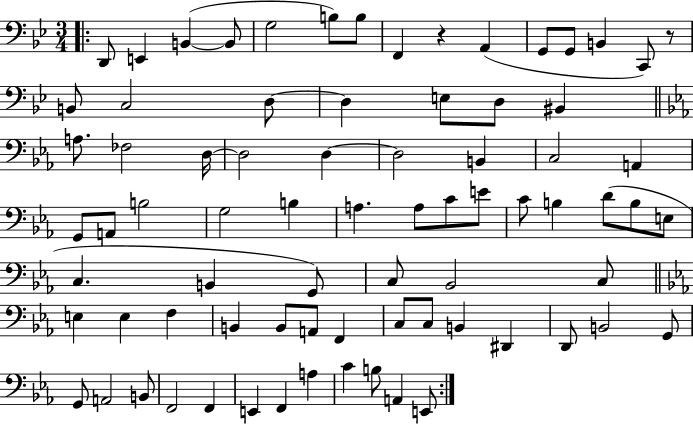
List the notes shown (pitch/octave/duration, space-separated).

D2/e E2/q B2/q B2/e G3/h B3/e B3/e F2/q R/q A2/q G2/e G2/e B2/q C2/e R/e B2/e C3/h D3/e D3/q E3/e D3/e B#2/q A3/e. Fb3/h D3/s D3/h D3/q D3/h B2/q C3/h A2/q G2/e A2/e B3/h G3/h B3/q A3/q. A3/e C4/e E4/e C4/e B3/q D4/e B3/e E3/e C3/q. B2/q G2/e C3/e Bb2/h C3/e E3/q E3/q F3/q B2/q B2/e A2/e F2/q C3/e C3/e B2/q D#2/q D2/e B2/h G2/e G2/e A2/h B2/e F2/h F2/q E2/q F2/q A3/q C4/q B3/e A2/q E2/e